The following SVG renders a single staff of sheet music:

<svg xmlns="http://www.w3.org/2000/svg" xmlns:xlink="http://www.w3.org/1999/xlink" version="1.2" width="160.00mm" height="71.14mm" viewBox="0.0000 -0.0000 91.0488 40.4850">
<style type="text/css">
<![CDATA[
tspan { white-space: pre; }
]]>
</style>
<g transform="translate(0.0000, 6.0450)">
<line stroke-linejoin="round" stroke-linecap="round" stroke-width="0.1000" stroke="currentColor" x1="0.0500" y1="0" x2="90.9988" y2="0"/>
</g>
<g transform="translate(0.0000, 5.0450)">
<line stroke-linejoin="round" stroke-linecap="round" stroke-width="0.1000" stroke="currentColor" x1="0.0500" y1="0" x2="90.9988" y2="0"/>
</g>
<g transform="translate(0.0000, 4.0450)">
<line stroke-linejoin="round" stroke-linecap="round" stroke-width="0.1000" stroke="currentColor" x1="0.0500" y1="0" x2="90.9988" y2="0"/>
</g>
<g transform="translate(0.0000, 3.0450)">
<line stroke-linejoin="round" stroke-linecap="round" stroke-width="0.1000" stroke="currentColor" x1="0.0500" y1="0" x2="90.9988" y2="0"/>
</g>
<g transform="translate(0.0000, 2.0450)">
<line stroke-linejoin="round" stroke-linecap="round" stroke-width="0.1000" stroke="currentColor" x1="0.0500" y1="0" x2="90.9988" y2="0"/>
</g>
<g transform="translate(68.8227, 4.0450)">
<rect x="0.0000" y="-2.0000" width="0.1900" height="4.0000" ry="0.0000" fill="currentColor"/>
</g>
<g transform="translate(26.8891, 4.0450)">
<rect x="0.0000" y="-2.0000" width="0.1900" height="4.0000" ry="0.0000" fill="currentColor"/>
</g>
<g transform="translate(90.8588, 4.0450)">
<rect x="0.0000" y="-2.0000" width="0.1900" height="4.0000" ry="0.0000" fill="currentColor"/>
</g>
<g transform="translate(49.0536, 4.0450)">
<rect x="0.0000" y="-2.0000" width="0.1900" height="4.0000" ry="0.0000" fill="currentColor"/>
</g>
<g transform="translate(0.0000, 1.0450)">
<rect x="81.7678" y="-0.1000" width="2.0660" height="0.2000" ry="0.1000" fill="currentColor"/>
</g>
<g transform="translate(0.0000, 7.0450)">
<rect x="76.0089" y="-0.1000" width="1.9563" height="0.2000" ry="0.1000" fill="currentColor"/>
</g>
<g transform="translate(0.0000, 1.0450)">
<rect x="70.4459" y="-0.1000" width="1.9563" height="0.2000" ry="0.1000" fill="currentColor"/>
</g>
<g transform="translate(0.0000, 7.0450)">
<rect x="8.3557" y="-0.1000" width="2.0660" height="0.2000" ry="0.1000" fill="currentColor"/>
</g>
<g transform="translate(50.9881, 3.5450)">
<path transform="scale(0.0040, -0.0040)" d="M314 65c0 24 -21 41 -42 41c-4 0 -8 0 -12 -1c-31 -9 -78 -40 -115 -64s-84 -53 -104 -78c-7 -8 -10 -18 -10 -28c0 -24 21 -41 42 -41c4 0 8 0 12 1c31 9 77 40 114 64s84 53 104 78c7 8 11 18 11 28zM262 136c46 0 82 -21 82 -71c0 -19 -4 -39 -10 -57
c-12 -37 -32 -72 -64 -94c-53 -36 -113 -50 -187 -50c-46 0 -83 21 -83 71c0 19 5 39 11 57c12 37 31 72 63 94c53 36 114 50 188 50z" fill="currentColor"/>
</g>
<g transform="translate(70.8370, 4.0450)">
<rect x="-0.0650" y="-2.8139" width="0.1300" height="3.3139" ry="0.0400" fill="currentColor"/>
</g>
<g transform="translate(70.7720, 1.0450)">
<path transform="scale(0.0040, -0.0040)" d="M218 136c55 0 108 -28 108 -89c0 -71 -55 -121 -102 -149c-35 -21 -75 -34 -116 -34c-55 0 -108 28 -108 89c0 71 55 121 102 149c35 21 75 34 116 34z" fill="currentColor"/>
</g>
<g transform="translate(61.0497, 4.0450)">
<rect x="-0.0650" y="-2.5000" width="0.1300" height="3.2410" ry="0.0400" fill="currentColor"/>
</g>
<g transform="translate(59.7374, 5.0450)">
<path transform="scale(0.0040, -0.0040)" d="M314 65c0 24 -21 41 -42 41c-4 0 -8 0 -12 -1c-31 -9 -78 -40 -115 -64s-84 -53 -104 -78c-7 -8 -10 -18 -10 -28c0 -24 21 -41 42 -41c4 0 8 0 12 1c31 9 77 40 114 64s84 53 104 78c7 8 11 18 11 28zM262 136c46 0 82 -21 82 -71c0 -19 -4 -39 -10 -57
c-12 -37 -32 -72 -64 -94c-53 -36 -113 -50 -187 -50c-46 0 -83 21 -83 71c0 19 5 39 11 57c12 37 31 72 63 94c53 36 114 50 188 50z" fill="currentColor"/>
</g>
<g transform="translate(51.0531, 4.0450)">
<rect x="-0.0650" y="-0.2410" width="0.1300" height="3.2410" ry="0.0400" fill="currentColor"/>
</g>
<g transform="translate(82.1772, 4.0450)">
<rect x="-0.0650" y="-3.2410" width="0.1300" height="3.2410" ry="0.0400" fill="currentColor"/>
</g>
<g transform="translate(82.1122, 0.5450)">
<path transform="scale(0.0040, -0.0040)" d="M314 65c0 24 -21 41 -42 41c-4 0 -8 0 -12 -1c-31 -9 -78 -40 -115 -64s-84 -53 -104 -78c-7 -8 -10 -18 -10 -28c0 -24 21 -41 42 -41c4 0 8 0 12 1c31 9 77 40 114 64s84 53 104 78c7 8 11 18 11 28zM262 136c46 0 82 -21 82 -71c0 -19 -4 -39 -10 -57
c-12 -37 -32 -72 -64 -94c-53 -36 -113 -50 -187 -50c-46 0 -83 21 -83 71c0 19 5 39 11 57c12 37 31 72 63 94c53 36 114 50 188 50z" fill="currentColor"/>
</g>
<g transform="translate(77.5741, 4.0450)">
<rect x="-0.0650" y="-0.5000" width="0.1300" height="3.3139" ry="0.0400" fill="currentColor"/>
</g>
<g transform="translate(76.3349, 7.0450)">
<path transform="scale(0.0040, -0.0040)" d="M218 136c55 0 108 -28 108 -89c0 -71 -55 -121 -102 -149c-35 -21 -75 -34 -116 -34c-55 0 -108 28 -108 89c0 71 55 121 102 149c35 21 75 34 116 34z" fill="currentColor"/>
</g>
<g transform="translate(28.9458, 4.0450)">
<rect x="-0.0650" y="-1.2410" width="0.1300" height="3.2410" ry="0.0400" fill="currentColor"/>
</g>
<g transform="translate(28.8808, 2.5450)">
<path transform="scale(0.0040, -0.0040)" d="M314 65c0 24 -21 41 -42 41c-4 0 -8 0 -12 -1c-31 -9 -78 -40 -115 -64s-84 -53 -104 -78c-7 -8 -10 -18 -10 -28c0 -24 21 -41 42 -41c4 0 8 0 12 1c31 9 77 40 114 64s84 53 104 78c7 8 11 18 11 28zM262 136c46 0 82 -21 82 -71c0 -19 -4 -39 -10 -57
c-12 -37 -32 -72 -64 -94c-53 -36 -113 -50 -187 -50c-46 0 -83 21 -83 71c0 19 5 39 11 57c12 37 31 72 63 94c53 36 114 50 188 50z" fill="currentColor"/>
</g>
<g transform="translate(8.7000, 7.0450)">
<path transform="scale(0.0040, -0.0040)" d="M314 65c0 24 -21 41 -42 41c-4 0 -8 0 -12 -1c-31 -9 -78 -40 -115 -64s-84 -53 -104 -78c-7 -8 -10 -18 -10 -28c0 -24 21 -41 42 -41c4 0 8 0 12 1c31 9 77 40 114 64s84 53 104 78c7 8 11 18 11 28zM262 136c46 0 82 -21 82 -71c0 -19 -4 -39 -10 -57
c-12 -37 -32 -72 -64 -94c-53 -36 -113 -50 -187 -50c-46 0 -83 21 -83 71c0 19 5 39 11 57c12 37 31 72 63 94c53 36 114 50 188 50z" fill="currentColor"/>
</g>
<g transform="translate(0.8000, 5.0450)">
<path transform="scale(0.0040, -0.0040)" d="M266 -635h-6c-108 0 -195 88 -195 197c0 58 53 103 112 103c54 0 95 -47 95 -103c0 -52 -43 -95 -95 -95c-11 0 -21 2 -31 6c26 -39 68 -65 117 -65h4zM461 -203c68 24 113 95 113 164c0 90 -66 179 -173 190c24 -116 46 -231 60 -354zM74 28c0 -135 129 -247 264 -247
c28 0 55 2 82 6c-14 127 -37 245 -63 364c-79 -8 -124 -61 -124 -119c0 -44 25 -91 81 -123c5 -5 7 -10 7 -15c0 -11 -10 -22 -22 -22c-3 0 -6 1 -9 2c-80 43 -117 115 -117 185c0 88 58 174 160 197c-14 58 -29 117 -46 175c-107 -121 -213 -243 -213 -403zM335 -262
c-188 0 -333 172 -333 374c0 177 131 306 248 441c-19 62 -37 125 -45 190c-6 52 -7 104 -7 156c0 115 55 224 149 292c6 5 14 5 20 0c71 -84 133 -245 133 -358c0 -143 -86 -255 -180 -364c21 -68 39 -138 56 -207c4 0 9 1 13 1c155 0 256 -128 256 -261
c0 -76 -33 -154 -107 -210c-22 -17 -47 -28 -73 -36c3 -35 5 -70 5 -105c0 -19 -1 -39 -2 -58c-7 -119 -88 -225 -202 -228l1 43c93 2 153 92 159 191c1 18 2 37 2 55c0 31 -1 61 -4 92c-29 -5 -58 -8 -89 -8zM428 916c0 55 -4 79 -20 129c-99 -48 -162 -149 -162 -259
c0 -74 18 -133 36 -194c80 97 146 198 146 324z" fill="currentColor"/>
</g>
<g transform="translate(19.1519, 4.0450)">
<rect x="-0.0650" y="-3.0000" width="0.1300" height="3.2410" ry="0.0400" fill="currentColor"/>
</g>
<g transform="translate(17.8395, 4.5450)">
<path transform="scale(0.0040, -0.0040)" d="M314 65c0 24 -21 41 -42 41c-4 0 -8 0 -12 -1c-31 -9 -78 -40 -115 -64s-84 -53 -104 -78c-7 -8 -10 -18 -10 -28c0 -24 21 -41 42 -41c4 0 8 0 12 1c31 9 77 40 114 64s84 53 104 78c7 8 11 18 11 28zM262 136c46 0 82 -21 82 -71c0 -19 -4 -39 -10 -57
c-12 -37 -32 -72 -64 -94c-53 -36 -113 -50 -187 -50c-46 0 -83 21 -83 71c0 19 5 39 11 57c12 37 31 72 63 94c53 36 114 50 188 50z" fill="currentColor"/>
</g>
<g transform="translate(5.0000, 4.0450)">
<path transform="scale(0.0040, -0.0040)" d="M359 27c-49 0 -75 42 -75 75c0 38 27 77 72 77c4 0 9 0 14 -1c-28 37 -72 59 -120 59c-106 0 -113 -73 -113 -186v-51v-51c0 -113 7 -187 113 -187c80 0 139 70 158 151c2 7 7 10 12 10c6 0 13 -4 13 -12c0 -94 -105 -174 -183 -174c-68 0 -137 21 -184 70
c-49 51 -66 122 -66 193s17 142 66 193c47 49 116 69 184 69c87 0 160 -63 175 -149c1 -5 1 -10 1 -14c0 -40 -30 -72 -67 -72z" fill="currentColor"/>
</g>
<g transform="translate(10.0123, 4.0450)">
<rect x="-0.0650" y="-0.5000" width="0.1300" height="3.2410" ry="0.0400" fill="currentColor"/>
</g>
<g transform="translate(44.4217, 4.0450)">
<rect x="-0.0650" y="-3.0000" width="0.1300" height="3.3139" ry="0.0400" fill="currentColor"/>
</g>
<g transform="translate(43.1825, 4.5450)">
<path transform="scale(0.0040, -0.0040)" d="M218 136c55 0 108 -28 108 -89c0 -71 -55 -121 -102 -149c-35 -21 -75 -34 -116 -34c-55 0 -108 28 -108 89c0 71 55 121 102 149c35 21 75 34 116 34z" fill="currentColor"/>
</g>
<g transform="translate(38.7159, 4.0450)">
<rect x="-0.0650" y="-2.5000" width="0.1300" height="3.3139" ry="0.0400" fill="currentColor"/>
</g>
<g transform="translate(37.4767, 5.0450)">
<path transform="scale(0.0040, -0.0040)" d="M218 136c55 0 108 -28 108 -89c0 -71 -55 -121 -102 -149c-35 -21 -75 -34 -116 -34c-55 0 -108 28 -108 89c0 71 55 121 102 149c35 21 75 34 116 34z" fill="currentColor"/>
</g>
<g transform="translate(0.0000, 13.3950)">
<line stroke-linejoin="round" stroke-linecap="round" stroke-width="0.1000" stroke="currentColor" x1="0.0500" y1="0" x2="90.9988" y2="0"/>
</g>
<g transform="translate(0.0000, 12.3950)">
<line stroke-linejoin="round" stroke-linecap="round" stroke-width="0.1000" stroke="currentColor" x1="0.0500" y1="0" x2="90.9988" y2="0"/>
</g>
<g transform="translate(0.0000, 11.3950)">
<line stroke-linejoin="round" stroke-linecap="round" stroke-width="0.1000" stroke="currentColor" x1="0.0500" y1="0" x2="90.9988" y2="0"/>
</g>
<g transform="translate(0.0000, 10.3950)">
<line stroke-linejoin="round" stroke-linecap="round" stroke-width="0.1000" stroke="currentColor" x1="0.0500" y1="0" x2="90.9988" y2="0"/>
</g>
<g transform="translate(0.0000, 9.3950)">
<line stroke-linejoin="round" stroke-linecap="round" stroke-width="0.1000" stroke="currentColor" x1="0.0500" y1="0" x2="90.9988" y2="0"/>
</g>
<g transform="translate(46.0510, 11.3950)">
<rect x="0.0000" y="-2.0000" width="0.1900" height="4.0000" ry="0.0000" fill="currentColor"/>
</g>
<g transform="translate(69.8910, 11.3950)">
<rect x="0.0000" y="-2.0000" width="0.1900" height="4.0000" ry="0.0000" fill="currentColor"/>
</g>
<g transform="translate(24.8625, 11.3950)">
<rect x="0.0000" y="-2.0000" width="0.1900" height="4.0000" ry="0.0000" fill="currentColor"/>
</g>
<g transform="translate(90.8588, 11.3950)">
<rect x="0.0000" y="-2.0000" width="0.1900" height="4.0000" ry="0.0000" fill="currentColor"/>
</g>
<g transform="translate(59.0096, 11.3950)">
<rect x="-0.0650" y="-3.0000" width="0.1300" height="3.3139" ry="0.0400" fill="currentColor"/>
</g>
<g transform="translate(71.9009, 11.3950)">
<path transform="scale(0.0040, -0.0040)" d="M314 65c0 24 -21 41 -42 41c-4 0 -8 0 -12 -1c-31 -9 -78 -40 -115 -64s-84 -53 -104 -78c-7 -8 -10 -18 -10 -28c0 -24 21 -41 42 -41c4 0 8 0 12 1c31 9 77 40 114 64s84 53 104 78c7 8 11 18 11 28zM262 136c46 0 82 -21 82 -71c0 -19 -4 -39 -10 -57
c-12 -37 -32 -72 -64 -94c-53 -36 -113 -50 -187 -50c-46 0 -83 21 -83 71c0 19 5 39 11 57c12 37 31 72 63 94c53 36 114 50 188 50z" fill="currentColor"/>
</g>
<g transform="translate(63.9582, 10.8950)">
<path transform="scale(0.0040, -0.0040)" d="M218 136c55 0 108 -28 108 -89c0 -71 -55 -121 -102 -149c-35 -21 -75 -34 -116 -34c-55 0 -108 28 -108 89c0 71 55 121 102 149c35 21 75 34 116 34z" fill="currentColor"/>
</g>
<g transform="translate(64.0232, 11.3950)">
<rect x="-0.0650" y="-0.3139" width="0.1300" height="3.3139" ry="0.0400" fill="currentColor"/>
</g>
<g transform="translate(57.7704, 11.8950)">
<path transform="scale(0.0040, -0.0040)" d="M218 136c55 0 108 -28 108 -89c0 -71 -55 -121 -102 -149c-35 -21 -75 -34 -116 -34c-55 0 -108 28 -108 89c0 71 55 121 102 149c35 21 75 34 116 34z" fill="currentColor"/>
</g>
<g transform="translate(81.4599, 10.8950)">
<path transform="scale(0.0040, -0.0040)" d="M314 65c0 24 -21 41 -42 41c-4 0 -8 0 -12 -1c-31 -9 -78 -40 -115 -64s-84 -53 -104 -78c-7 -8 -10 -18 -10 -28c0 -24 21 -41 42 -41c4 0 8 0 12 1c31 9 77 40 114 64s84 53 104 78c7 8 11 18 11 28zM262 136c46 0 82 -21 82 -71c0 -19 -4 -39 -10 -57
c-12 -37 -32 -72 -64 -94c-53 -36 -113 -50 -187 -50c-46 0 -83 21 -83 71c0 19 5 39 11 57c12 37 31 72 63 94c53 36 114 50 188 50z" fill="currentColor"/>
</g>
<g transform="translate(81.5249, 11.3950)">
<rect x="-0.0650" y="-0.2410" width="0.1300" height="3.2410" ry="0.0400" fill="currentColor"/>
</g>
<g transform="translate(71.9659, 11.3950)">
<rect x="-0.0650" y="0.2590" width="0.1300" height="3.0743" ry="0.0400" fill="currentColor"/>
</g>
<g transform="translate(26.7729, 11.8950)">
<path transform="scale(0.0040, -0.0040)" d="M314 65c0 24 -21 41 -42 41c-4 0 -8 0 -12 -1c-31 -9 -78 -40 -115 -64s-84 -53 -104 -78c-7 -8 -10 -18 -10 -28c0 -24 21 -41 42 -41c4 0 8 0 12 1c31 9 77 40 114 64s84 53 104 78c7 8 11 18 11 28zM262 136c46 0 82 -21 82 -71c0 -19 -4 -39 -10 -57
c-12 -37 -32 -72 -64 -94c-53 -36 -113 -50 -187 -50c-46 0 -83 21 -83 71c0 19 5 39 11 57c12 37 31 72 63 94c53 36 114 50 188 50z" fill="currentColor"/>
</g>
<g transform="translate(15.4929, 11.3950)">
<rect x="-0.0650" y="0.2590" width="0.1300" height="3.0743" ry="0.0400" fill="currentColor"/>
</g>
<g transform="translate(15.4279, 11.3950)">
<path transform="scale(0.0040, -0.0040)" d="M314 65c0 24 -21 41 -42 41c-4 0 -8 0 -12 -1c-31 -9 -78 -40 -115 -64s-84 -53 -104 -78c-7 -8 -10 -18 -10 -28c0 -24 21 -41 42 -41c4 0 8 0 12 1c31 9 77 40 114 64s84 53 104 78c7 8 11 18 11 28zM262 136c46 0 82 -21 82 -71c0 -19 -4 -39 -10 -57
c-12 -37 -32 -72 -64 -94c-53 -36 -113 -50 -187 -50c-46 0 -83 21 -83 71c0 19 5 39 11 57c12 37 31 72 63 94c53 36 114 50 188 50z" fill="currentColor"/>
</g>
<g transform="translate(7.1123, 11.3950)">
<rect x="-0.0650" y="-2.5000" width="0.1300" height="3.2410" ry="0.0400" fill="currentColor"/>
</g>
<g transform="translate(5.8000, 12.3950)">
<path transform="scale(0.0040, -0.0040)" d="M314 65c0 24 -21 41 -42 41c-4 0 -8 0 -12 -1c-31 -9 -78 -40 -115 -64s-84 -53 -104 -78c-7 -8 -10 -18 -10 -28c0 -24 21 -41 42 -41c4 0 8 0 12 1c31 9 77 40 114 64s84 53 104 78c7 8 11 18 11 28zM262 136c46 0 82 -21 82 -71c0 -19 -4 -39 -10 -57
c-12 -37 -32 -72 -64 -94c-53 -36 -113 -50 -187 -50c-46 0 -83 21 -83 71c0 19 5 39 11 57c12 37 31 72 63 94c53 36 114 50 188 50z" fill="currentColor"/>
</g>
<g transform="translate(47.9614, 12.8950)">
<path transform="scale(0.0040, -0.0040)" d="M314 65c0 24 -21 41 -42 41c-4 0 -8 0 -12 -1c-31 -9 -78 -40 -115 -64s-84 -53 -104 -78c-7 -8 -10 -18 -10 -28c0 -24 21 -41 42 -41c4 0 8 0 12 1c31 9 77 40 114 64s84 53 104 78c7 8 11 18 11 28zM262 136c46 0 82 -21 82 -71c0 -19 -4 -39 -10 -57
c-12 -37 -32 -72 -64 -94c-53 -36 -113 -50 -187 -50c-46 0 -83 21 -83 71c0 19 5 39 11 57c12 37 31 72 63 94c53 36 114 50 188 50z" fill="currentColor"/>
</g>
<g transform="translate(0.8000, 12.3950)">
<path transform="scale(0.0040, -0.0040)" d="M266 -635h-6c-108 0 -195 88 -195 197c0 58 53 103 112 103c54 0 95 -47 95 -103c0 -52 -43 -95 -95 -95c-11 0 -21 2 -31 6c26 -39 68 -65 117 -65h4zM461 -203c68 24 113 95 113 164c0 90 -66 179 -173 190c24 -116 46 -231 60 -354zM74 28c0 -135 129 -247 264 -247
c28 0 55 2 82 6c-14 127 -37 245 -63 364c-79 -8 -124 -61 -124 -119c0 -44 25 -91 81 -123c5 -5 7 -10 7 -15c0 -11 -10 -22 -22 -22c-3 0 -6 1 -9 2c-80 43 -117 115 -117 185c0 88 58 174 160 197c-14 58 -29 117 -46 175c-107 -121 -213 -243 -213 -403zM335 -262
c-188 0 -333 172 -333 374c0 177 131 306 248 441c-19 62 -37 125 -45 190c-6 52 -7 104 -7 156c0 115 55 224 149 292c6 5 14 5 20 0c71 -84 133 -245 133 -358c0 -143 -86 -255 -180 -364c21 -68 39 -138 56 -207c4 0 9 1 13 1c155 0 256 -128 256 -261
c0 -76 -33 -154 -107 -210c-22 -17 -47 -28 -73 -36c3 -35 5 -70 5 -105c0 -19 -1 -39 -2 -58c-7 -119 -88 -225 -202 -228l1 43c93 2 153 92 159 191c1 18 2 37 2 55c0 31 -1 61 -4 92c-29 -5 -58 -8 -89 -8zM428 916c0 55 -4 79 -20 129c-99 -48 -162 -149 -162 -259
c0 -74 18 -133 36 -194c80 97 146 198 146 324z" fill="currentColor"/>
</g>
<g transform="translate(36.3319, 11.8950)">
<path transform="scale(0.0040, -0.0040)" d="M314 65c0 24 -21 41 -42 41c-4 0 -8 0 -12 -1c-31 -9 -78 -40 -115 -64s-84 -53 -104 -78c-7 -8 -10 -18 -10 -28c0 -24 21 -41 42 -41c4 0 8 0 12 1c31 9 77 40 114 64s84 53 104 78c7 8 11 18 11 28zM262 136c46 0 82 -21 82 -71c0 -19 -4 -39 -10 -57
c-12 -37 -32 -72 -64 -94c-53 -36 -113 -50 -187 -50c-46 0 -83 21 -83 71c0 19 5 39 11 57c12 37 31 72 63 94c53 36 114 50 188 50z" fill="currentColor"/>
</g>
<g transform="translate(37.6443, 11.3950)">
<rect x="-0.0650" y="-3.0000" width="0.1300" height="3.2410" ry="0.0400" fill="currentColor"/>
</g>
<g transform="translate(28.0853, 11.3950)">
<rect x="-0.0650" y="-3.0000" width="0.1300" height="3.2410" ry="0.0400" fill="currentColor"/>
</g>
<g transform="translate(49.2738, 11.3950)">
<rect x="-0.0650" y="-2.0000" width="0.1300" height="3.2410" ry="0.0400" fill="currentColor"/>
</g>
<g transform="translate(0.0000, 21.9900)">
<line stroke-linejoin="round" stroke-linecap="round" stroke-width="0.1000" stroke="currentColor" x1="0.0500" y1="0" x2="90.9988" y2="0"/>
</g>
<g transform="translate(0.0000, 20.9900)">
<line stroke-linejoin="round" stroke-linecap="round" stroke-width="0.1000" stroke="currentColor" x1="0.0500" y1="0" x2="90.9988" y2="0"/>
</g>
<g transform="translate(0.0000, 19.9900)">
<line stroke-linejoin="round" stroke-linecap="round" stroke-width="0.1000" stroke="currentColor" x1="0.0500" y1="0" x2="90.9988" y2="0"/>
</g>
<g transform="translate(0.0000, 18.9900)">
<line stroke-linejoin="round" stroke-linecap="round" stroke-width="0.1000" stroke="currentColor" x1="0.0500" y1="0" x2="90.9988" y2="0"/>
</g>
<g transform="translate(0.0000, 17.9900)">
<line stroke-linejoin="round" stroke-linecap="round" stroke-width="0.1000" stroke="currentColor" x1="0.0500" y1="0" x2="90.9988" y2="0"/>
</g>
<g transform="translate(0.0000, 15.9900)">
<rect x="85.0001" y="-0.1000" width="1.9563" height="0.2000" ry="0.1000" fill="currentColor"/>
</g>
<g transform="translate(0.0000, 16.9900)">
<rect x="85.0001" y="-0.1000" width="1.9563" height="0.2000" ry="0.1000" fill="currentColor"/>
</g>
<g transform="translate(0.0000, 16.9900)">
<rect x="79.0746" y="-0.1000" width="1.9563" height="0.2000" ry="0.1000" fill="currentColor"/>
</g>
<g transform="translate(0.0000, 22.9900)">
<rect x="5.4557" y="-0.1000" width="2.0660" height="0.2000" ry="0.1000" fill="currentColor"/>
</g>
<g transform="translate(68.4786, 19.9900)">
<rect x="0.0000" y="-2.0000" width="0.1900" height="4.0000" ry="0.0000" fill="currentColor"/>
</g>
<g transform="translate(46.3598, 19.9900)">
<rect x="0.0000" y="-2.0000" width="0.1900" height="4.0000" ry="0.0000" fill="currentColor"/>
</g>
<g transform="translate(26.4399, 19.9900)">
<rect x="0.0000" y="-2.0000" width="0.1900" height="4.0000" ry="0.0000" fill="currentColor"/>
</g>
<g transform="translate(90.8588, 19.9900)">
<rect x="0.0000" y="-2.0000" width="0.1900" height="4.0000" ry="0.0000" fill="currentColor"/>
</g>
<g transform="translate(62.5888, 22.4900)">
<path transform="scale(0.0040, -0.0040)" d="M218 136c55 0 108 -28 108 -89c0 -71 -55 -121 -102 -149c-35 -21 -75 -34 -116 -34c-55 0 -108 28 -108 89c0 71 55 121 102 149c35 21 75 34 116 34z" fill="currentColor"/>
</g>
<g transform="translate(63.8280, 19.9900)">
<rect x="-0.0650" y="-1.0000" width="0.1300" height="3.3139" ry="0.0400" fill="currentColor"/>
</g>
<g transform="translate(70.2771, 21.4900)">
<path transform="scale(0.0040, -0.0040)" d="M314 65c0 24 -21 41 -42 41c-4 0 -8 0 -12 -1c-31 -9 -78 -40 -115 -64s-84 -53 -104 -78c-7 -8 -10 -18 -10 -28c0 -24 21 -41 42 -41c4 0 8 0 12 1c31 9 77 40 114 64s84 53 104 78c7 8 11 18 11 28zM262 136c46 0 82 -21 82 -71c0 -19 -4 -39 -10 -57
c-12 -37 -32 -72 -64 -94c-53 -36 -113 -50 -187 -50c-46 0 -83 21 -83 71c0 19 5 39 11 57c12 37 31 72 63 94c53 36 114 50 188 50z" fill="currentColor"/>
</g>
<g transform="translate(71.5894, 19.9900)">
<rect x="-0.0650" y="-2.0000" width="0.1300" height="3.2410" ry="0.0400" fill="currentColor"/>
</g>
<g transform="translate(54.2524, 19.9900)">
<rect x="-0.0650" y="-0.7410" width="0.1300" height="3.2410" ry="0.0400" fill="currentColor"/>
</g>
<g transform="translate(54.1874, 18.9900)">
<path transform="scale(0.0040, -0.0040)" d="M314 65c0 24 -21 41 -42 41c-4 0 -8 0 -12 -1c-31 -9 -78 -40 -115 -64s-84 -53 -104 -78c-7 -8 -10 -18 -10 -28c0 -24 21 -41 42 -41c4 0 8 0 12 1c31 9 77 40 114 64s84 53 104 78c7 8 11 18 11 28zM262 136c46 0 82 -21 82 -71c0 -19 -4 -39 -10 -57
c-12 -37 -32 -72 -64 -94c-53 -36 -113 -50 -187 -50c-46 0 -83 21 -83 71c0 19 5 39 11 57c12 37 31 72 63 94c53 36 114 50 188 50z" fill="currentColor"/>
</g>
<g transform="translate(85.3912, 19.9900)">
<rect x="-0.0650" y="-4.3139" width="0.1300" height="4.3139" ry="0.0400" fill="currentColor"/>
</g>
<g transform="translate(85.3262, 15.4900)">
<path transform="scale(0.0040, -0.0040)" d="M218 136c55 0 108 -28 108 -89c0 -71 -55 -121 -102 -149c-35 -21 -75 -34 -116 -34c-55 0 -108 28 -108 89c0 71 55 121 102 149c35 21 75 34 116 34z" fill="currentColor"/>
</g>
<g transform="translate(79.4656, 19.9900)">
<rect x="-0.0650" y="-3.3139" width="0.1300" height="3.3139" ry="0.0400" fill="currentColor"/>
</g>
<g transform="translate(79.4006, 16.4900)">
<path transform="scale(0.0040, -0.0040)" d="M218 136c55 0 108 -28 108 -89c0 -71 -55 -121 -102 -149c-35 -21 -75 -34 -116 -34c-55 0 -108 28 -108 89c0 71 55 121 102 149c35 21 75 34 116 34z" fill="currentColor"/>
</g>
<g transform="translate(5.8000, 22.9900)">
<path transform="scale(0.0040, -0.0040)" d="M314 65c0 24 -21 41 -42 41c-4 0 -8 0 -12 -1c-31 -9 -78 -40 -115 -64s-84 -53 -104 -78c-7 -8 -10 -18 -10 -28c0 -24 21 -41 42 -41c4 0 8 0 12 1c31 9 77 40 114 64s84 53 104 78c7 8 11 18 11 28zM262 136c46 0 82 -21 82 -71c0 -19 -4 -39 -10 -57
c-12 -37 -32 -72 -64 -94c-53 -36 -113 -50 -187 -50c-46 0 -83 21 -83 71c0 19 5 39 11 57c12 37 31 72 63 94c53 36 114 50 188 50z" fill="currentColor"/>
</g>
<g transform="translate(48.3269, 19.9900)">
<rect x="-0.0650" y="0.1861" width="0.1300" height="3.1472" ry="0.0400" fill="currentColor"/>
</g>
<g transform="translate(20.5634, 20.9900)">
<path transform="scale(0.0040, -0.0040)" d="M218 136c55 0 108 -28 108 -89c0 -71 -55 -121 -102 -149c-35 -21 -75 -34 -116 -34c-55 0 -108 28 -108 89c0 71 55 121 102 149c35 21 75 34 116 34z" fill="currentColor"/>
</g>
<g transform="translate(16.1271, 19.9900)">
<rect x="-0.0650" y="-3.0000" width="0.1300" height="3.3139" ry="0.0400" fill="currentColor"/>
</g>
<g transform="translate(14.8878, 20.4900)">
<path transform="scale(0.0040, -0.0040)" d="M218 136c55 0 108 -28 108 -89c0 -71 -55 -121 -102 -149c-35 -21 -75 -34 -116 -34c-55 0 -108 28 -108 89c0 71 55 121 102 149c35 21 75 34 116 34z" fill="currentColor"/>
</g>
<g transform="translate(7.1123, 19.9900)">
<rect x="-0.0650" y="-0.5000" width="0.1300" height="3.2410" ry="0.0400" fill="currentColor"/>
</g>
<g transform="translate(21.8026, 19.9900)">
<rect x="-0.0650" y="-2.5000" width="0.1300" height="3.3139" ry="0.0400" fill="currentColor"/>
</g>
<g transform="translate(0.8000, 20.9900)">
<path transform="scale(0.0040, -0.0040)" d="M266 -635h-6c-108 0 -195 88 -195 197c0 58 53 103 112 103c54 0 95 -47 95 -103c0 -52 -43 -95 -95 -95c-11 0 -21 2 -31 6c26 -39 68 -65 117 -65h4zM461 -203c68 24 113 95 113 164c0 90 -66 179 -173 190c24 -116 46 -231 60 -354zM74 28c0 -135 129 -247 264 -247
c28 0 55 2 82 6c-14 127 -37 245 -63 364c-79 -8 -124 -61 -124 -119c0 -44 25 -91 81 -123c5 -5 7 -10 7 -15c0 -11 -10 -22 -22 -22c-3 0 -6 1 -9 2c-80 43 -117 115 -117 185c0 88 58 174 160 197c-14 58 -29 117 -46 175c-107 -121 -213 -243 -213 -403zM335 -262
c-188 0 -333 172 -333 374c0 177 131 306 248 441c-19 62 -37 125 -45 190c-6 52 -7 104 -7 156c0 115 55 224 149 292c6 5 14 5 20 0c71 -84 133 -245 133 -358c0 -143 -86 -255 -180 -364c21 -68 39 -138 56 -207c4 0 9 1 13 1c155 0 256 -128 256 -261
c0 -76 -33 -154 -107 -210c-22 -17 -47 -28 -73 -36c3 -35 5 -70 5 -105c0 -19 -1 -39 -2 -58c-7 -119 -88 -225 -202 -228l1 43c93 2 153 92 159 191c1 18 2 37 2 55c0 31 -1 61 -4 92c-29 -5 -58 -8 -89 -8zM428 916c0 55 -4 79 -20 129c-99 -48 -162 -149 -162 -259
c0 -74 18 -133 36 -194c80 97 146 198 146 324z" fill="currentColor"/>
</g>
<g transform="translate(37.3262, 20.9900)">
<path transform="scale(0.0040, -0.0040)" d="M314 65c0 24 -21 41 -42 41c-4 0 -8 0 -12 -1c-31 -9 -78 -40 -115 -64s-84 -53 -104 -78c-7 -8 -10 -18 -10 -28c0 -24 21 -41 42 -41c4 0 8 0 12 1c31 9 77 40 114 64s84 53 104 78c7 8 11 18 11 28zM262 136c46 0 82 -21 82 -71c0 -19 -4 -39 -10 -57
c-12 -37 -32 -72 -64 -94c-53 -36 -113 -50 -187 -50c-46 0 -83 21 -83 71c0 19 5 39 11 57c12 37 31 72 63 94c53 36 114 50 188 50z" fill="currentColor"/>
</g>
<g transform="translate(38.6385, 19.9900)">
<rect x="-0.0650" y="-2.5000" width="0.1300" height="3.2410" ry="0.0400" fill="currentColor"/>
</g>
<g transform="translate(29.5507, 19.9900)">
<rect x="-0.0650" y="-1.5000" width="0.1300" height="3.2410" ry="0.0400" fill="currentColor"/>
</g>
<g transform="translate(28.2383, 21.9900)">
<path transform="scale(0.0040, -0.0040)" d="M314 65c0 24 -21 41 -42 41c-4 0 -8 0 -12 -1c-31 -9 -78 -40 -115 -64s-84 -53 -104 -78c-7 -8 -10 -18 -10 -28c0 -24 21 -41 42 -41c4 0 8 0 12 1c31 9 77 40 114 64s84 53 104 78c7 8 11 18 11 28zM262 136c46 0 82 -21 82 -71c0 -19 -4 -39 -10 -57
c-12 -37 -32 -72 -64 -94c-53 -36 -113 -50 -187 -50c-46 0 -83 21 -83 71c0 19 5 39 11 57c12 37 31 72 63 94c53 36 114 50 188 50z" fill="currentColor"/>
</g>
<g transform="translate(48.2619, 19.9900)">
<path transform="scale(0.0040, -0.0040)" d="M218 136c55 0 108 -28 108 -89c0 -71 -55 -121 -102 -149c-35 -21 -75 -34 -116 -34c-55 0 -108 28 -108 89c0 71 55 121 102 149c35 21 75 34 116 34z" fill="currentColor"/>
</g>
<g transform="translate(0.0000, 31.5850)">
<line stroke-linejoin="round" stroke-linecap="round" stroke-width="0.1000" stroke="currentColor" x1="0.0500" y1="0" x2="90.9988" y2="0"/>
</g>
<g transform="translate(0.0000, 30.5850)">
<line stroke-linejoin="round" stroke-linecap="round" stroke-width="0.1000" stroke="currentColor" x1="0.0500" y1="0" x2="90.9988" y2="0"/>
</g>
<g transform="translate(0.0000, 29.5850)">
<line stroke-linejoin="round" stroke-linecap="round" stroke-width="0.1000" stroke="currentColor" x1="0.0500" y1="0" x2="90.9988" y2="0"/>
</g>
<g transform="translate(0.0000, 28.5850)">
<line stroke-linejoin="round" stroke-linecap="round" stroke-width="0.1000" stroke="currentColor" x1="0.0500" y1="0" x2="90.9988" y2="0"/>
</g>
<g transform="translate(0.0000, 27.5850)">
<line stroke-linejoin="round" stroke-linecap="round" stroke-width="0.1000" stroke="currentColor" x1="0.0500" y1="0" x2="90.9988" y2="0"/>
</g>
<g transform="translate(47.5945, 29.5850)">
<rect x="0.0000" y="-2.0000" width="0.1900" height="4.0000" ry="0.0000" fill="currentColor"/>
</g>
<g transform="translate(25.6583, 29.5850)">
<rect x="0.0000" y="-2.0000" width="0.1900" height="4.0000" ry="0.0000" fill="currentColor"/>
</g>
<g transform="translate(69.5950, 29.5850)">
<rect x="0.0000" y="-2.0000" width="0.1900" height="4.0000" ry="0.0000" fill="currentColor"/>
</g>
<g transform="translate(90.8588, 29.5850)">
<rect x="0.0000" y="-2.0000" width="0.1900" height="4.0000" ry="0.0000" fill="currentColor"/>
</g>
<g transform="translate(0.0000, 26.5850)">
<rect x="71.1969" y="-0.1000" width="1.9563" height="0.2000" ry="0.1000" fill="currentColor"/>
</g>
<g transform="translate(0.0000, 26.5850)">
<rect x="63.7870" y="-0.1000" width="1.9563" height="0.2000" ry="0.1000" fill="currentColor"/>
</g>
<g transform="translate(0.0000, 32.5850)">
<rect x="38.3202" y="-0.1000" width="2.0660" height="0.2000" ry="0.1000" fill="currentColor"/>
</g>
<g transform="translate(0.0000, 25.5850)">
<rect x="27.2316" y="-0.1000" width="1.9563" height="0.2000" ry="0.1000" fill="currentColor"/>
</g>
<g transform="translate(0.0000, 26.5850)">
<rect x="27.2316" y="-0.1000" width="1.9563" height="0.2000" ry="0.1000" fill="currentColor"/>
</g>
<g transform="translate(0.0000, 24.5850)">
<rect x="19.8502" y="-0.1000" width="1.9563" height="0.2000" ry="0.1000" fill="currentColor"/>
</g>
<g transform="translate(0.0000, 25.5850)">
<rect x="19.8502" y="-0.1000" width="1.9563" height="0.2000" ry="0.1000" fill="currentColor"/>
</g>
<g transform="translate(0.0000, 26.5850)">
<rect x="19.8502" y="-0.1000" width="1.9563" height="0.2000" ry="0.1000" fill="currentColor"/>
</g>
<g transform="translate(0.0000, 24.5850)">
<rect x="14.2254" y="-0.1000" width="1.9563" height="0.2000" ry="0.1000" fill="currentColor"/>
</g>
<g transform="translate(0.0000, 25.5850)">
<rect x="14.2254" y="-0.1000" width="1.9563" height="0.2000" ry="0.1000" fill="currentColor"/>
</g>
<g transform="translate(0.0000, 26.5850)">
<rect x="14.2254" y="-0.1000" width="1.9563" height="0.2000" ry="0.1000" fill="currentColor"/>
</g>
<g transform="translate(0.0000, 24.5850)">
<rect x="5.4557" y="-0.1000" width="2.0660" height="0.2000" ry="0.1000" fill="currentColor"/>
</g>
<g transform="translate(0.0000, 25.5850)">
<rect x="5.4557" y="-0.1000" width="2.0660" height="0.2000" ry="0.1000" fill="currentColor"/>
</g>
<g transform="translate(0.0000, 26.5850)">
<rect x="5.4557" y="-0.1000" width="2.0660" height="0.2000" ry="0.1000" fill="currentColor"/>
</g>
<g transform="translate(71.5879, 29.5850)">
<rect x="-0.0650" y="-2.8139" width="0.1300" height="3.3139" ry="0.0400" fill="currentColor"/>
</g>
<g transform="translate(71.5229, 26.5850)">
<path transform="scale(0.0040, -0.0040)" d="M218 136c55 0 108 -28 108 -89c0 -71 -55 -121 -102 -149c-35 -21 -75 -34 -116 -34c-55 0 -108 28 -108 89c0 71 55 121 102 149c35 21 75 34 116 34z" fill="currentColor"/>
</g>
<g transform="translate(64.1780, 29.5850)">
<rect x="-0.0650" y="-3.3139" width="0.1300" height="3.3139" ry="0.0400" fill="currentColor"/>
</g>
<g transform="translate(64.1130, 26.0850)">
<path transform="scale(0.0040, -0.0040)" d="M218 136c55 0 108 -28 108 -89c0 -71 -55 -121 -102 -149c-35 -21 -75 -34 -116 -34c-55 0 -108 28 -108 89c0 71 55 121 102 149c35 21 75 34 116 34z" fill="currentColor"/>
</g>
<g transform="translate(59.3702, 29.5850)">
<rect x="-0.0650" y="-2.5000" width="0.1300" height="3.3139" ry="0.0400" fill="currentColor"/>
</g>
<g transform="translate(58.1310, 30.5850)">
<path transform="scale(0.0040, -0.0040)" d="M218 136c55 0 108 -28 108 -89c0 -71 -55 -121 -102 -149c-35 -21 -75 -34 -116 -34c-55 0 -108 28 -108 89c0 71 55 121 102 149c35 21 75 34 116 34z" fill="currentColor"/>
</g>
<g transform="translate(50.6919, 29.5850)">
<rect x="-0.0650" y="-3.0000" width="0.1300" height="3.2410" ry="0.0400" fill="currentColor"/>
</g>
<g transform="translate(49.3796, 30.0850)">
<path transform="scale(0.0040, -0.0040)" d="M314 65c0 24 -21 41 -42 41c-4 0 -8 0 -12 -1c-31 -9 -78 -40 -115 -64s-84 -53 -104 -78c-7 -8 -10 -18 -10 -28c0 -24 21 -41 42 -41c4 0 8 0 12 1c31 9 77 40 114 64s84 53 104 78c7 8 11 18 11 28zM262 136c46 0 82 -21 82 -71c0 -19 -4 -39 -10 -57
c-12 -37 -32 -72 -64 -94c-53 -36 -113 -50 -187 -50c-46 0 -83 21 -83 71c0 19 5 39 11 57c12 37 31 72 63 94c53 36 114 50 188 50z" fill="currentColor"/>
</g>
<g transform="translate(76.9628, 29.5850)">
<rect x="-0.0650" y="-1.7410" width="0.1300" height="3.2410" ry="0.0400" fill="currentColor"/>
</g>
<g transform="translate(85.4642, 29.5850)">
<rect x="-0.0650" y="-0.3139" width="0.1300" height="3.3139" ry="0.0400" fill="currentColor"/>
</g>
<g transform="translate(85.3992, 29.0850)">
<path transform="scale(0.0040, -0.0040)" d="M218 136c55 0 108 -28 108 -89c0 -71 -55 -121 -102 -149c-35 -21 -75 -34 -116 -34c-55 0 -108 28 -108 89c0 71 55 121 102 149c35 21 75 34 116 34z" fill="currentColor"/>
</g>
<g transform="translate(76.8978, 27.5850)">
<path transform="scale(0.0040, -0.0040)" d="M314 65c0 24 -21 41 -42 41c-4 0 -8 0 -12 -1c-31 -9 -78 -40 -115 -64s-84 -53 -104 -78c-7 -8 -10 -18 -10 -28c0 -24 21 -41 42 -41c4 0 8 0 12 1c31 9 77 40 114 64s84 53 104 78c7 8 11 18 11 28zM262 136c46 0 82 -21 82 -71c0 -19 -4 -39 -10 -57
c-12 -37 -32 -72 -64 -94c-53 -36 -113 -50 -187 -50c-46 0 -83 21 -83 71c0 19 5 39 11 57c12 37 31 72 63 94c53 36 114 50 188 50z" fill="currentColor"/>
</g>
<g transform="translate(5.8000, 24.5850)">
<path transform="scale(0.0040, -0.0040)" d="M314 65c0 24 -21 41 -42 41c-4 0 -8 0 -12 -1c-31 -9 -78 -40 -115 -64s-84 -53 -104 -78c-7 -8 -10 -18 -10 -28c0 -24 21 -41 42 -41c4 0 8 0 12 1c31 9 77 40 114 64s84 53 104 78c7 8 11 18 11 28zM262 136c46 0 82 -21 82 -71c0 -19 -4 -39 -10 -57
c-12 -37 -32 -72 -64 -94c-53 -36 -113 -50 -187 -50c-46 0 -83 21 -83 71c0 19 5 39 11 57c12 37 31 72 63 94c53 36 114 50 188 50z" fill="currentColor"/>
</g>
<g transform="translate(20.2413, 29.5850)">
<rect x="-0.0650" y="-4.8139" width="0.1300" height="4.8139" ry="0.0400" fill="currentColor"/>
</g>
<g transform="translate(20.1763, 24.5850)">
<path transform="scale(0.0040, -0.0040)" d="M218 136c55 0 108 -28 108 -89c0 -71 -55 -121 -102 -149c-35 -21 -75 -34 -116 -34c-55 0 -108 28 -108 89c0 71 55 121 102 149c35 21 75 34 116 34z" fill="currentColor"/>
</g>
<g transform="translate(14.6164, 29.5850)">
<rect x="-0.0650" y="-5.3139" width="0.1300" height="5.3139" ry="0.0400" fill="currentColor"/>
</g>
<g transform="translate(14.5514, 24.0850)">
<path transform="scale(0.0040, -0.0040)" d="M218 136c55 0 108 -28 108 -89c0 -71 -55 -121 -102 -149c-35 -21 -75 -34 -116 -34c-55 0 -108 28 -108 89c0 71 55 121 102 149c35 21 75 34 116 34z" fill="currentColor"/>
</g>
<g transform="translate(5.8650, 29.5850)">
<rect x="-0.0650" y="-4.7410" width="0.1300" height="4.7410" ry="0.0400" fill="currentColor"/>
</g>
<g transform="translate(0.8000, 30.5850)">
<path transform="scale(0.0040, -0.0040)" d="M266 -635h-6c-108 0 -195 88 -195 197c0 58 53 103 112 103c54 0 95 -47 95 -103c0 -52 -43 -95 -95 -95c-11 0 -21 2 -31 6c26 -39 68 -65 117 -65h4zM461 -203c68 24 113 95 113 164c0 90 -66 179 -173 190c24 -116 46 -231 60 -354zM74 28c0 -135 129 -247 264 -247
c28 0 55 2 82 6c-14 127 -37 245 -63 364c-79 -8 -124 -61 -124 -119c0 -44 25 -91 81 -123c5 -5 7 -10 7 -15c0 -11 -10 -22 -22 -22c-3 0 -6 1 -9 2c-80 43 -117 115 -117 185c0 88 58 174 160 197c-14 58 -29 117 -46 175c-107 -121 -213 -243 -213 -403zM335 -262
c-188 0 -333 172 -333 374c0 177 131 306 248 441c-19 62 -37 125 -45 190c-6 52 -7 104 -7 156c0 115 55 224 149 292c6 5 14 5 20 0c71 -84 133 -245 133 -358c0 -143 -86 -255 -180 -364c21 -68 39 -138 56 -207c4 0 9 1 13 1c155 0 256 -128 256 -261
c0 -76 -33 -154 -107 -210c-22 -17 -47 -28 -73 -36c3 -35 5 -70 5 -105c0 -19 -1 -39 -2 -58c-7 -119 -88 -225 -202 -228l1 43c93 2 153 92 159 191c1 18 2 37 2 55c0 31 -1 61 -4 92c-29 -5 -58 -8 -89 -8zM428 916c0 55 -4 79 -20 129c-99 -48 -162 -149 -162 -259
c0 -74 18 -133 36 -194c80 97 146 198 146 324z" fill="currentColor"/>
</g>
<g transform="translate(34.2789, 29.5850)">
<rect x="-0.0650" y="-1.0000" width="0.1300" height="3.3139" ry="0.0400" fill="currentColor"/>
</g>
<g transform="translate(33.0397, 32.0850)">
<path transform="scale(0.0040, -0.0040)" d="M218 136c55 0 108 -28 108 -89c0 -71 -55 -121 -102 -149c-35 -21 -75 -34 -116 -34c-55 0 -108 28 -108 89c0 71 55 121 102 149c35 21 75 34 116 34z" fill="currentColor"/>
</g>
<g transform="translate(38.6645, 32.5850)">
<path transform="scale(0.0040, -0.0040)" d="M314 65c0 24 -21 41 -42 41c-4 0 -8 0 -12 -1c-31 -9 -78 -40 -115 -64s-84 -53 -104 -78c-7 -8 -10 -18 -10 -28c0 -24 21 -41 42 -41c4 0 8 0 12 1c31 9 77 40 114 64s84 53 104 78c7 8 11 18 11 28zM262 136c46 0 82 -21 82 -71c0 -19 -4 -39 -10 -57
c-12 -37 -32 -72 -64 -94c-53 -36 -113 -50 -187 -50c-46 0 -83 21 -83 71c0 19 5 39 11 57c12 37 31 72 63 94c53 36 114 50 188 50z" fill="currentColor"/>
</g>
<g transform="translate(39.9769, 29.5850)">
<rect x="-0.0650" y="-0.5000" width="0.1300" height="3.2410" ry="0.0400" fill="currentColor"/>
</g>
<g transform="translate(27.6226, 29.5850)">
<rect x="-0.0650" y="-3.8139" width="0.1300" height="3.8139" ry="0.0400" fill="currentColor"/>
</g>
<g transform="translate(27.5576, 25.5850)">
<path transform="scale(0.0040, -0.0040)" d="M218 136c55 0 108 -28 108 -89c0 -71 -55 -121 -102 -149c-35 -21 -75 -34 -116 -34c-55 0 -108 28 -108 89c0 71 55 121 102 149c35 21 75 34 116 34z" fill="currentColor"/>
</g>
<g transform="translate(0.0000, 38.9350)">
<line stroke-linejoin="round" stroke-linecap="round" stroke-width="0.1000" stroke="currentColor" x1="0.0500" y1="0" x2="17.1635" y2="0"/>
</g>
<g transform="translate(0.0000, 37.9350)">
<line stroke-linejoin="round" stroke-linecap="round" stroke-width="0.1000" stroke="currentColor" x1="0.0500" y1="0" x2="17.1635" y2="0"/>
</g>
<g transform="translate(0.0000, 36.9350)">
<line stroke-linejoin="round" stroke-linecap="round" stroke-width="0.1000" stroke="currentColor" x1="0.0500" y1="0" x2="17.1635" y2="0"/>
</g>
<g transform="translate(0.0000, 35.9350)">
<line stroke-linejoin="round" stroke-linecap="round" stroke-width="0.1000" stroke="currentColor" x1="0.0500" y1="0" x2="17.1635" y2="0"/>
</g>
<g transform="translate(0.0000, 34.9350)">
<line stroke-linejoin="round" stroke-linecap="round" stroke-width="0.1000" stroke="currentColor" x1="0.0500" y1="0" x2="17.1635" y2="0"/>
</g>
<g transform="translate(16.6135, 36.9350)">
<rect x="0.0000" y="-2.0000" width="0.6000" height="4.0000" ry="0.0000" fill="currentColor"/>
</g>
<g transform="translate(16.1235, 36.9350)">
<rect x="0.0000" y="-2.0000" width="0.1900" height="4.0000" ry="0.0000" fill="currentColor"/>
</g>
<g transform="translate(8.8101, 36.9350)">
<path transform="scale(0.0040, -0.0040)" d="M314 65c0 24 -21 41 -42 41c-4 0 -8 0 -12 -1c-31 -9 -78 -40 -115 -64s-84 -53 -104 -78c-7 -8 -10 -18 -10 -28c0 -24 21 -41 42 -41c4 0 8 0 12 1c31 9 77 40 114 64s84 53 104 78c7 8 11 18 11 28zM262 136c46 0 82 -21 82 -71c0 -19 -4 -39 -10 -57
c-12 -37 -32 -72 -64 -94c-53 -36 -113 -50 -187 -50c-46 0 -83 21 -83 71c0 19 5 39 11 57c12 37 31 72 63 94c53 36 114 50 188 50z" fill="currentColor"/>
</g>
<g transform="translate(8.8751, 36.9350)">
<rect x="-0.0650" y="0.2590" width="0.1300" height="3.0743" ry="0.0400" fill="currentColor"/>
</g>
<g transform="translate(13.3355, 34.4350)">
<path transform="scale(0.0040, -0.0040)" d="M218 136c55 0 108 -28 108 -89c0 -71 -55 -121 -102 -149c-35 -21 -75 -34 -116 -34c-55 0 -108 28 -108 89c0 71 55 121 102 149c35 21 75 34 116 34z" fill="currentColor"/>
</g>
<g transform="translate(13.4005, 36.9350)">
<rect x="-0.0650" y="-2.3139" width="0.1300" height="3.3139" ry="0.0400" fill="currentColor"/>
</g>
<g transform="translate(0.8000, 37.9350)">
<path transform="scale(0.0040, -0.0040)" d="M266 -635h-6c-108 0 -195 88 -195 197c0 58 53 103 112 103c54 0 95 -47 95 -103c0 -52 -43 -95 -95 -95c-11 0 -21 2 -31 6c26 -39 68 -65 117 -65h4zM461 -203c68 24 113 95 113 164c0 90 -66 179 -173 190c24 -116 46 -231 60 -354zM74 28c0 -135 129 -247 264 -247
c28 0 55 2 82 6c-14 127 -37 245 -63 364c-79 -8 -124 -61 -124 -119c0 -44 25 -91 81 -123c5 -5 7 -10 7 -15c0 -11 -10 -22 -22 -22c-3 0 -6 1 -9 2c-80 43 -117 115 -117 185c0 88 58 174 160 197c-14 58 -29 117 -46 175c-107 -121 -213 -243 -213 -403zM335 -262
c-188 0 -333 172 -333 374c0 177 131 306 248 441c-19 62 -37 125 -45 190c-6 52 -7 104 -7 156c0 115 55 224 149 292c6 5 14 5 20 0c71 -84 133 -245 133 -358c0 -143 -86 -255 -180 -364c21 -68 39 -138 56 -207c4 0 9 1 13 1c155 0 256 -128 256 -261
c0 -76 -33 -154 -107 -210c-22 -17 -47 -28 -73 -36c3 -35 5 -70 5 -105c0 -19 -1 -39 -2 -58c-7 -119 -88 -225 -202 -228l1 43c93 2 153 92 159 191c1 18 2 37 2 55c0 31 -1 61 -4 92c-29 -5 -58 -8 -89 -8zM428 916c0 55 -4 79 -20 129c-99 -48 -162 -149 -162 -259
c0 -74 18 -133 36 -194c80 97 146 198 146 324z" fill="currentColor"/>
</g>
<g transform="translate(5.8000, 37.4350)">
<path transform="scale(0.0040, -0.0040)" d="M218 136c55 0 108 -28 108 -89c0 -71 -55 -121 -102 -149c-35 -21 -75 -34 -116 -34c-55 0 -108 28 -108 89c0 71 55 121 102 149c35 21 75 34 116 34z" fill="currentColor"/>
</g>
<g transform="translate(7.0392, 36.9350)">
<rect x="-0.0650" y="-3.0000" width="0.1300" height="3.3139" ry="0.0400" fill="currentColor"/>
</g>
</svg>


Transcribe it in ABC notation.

X:1
T:
M:C
L:1/8
K:C
C4 A4 | e4 G2 A2 | c4 G4 | a2 C2 b4 |
G4 B4 | A4 A4 | F4 A2 c2 | B4 c4 |
C4 A2 G2 | E4 G4 | B2 d4 D2 | F4 b2 d'2 |
e'4 f'2 e'2 | c'2 D2 C4 | A4 G2 b2 | a2 f4 c2 |
A2 B4 g2 |]